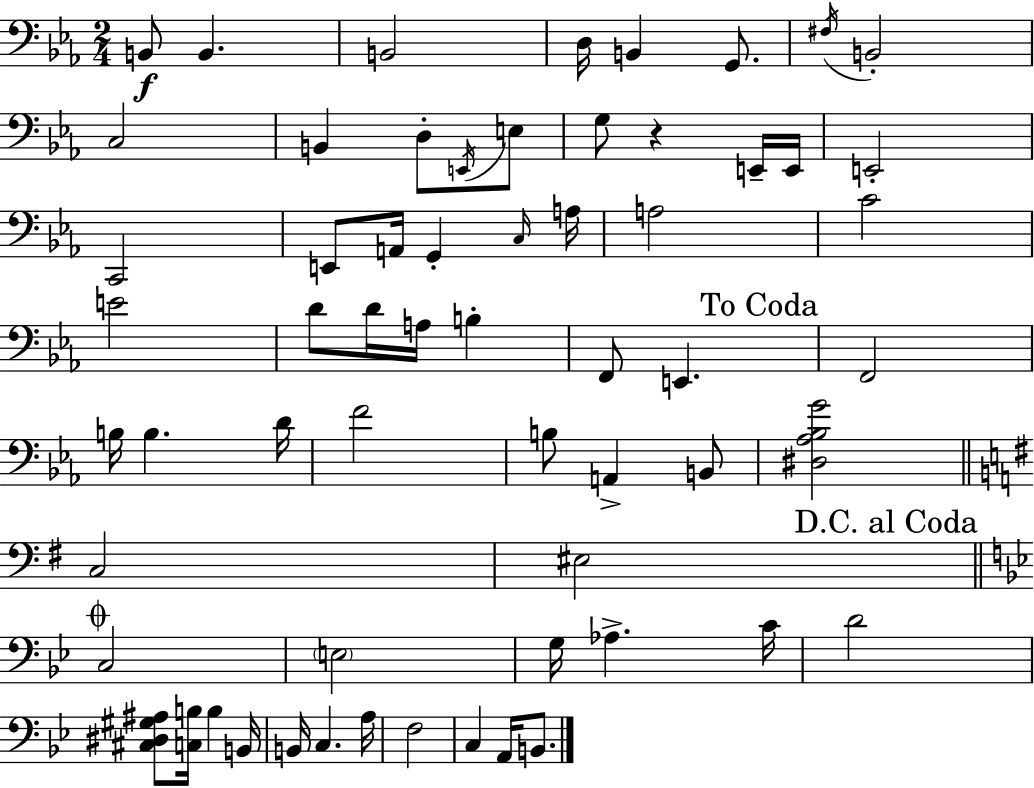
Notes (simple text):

B2/e B2/q. B2/h D3/s B2/q G2/e. {F#3/s} B2/h C3/h B2/q D3/e {E2/s} E3/e G3/e R/q E2/s E2/s E2/h C2/h E2/e A2/s G2/q {C3/s} A3/s A3/h C4/h E4/h D4/e D4/s A3/s B3/q F2/e E2/q. F2/h B3/s B3/q. D4/s F4/h B3/e A2/q B2/e [D#3,Ab3,Bb3,G4]/h C3/h E#3/h C3/h E3/h G3/s Ab3/q. C4/s D4/h [C#3,D#3,G#3,A#3]/e [C3,B3]/s B3/q B2/s B2/s C3/q. A3/s F3/h C3/q A2/s B2/e.